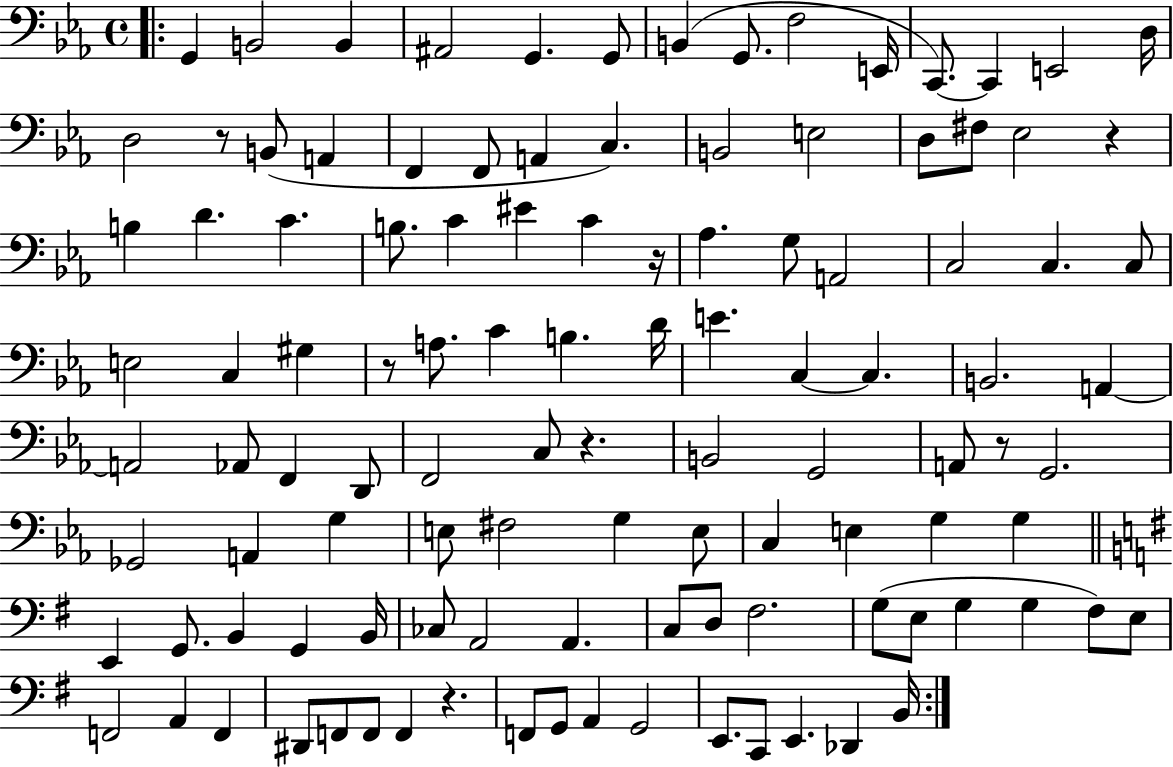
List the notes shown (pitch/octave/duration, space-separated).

G2/q B2/h B2/q A#2/h G2/q. G2/e B2/q G2/e. F3/h E2/s C2/e. C2/q E2/h D3/s D3/h R/e B2/e A2/q F2/q F2/e A2/q C3/q. B2/h E3/h D3/e F#3/e Eb3/h R/q B3/q D4/q. C4/q. B3/e. C4/q E#4/q C4/q R/s Ab3/q. G3/e A2/h C3/h C3/q. C3/e E3/h C3/q G#3/q R/e A3/e. C4/q B3/q. D4/s E4/q. C3/q C3/q. B2/h. A2/q A2/h Ab2/e F2/q D2/e F2/h C3/e R/q. B2/h G2/h A2/e R/e G2/h. Gb2/h A2/q G3/q E3/e F#3/h G3/q E3/e C3/q E3/q G3/q G3/q E2/q G2/e. B2/q G2/q B2/s Cb3/e A2/h A2/q. C3/e D3/e F#3/h. G3/e E3/e G3/q G3/q F#3/e E3/e F2/h A2/q F2/q D#2/e F2/e F2/e F2/q R/q. F2/e G2/e A2/q G2/h E2/e. C2/e E2/q. Db2/q B2/s